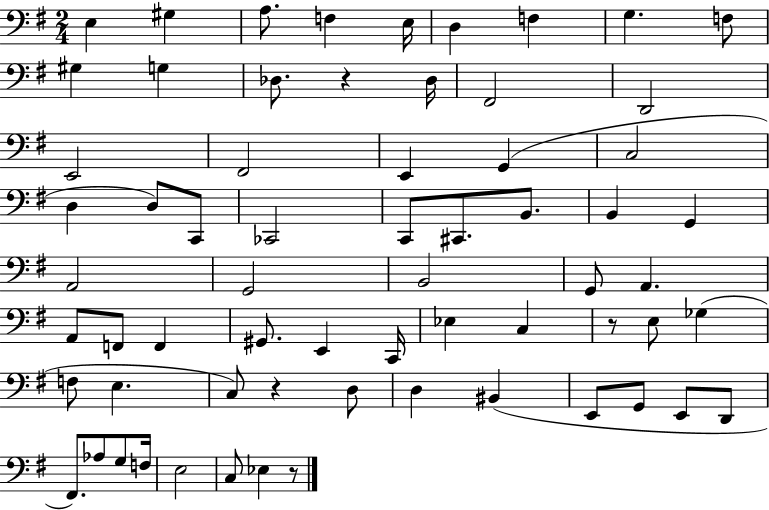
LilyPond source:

{
  \clef bass
  \numericTimeSignature
  \time 2/4
  \key g \major
  e4 gis4 | a8. f4 e16 | d4 f4 | g4. f8 | \break gis4 g4 | des8. r4 des16 | fis,2 | d,2 | \break e,2 | fis,2 | e,4 g,4( | c2 | \break d4 d8) c,8 | ces,2 | c,8 cis,8. b,8. | b,4 g,4 | \break a,2 | g,2 | b,2 | g,8 a,4. | \break a,8 f,8 f,4 | gis,8. e,4 c,16 | ees4 c4 | r8 e8 ges4( | \break f8 e4. | c8) r4 d8 | d4 bis,4( | e,8 g,8 e,8 d,8 | \break fis,8.) aes8 g8 f16 | e2 | c8 ees4 r8 | \bar "|."
}